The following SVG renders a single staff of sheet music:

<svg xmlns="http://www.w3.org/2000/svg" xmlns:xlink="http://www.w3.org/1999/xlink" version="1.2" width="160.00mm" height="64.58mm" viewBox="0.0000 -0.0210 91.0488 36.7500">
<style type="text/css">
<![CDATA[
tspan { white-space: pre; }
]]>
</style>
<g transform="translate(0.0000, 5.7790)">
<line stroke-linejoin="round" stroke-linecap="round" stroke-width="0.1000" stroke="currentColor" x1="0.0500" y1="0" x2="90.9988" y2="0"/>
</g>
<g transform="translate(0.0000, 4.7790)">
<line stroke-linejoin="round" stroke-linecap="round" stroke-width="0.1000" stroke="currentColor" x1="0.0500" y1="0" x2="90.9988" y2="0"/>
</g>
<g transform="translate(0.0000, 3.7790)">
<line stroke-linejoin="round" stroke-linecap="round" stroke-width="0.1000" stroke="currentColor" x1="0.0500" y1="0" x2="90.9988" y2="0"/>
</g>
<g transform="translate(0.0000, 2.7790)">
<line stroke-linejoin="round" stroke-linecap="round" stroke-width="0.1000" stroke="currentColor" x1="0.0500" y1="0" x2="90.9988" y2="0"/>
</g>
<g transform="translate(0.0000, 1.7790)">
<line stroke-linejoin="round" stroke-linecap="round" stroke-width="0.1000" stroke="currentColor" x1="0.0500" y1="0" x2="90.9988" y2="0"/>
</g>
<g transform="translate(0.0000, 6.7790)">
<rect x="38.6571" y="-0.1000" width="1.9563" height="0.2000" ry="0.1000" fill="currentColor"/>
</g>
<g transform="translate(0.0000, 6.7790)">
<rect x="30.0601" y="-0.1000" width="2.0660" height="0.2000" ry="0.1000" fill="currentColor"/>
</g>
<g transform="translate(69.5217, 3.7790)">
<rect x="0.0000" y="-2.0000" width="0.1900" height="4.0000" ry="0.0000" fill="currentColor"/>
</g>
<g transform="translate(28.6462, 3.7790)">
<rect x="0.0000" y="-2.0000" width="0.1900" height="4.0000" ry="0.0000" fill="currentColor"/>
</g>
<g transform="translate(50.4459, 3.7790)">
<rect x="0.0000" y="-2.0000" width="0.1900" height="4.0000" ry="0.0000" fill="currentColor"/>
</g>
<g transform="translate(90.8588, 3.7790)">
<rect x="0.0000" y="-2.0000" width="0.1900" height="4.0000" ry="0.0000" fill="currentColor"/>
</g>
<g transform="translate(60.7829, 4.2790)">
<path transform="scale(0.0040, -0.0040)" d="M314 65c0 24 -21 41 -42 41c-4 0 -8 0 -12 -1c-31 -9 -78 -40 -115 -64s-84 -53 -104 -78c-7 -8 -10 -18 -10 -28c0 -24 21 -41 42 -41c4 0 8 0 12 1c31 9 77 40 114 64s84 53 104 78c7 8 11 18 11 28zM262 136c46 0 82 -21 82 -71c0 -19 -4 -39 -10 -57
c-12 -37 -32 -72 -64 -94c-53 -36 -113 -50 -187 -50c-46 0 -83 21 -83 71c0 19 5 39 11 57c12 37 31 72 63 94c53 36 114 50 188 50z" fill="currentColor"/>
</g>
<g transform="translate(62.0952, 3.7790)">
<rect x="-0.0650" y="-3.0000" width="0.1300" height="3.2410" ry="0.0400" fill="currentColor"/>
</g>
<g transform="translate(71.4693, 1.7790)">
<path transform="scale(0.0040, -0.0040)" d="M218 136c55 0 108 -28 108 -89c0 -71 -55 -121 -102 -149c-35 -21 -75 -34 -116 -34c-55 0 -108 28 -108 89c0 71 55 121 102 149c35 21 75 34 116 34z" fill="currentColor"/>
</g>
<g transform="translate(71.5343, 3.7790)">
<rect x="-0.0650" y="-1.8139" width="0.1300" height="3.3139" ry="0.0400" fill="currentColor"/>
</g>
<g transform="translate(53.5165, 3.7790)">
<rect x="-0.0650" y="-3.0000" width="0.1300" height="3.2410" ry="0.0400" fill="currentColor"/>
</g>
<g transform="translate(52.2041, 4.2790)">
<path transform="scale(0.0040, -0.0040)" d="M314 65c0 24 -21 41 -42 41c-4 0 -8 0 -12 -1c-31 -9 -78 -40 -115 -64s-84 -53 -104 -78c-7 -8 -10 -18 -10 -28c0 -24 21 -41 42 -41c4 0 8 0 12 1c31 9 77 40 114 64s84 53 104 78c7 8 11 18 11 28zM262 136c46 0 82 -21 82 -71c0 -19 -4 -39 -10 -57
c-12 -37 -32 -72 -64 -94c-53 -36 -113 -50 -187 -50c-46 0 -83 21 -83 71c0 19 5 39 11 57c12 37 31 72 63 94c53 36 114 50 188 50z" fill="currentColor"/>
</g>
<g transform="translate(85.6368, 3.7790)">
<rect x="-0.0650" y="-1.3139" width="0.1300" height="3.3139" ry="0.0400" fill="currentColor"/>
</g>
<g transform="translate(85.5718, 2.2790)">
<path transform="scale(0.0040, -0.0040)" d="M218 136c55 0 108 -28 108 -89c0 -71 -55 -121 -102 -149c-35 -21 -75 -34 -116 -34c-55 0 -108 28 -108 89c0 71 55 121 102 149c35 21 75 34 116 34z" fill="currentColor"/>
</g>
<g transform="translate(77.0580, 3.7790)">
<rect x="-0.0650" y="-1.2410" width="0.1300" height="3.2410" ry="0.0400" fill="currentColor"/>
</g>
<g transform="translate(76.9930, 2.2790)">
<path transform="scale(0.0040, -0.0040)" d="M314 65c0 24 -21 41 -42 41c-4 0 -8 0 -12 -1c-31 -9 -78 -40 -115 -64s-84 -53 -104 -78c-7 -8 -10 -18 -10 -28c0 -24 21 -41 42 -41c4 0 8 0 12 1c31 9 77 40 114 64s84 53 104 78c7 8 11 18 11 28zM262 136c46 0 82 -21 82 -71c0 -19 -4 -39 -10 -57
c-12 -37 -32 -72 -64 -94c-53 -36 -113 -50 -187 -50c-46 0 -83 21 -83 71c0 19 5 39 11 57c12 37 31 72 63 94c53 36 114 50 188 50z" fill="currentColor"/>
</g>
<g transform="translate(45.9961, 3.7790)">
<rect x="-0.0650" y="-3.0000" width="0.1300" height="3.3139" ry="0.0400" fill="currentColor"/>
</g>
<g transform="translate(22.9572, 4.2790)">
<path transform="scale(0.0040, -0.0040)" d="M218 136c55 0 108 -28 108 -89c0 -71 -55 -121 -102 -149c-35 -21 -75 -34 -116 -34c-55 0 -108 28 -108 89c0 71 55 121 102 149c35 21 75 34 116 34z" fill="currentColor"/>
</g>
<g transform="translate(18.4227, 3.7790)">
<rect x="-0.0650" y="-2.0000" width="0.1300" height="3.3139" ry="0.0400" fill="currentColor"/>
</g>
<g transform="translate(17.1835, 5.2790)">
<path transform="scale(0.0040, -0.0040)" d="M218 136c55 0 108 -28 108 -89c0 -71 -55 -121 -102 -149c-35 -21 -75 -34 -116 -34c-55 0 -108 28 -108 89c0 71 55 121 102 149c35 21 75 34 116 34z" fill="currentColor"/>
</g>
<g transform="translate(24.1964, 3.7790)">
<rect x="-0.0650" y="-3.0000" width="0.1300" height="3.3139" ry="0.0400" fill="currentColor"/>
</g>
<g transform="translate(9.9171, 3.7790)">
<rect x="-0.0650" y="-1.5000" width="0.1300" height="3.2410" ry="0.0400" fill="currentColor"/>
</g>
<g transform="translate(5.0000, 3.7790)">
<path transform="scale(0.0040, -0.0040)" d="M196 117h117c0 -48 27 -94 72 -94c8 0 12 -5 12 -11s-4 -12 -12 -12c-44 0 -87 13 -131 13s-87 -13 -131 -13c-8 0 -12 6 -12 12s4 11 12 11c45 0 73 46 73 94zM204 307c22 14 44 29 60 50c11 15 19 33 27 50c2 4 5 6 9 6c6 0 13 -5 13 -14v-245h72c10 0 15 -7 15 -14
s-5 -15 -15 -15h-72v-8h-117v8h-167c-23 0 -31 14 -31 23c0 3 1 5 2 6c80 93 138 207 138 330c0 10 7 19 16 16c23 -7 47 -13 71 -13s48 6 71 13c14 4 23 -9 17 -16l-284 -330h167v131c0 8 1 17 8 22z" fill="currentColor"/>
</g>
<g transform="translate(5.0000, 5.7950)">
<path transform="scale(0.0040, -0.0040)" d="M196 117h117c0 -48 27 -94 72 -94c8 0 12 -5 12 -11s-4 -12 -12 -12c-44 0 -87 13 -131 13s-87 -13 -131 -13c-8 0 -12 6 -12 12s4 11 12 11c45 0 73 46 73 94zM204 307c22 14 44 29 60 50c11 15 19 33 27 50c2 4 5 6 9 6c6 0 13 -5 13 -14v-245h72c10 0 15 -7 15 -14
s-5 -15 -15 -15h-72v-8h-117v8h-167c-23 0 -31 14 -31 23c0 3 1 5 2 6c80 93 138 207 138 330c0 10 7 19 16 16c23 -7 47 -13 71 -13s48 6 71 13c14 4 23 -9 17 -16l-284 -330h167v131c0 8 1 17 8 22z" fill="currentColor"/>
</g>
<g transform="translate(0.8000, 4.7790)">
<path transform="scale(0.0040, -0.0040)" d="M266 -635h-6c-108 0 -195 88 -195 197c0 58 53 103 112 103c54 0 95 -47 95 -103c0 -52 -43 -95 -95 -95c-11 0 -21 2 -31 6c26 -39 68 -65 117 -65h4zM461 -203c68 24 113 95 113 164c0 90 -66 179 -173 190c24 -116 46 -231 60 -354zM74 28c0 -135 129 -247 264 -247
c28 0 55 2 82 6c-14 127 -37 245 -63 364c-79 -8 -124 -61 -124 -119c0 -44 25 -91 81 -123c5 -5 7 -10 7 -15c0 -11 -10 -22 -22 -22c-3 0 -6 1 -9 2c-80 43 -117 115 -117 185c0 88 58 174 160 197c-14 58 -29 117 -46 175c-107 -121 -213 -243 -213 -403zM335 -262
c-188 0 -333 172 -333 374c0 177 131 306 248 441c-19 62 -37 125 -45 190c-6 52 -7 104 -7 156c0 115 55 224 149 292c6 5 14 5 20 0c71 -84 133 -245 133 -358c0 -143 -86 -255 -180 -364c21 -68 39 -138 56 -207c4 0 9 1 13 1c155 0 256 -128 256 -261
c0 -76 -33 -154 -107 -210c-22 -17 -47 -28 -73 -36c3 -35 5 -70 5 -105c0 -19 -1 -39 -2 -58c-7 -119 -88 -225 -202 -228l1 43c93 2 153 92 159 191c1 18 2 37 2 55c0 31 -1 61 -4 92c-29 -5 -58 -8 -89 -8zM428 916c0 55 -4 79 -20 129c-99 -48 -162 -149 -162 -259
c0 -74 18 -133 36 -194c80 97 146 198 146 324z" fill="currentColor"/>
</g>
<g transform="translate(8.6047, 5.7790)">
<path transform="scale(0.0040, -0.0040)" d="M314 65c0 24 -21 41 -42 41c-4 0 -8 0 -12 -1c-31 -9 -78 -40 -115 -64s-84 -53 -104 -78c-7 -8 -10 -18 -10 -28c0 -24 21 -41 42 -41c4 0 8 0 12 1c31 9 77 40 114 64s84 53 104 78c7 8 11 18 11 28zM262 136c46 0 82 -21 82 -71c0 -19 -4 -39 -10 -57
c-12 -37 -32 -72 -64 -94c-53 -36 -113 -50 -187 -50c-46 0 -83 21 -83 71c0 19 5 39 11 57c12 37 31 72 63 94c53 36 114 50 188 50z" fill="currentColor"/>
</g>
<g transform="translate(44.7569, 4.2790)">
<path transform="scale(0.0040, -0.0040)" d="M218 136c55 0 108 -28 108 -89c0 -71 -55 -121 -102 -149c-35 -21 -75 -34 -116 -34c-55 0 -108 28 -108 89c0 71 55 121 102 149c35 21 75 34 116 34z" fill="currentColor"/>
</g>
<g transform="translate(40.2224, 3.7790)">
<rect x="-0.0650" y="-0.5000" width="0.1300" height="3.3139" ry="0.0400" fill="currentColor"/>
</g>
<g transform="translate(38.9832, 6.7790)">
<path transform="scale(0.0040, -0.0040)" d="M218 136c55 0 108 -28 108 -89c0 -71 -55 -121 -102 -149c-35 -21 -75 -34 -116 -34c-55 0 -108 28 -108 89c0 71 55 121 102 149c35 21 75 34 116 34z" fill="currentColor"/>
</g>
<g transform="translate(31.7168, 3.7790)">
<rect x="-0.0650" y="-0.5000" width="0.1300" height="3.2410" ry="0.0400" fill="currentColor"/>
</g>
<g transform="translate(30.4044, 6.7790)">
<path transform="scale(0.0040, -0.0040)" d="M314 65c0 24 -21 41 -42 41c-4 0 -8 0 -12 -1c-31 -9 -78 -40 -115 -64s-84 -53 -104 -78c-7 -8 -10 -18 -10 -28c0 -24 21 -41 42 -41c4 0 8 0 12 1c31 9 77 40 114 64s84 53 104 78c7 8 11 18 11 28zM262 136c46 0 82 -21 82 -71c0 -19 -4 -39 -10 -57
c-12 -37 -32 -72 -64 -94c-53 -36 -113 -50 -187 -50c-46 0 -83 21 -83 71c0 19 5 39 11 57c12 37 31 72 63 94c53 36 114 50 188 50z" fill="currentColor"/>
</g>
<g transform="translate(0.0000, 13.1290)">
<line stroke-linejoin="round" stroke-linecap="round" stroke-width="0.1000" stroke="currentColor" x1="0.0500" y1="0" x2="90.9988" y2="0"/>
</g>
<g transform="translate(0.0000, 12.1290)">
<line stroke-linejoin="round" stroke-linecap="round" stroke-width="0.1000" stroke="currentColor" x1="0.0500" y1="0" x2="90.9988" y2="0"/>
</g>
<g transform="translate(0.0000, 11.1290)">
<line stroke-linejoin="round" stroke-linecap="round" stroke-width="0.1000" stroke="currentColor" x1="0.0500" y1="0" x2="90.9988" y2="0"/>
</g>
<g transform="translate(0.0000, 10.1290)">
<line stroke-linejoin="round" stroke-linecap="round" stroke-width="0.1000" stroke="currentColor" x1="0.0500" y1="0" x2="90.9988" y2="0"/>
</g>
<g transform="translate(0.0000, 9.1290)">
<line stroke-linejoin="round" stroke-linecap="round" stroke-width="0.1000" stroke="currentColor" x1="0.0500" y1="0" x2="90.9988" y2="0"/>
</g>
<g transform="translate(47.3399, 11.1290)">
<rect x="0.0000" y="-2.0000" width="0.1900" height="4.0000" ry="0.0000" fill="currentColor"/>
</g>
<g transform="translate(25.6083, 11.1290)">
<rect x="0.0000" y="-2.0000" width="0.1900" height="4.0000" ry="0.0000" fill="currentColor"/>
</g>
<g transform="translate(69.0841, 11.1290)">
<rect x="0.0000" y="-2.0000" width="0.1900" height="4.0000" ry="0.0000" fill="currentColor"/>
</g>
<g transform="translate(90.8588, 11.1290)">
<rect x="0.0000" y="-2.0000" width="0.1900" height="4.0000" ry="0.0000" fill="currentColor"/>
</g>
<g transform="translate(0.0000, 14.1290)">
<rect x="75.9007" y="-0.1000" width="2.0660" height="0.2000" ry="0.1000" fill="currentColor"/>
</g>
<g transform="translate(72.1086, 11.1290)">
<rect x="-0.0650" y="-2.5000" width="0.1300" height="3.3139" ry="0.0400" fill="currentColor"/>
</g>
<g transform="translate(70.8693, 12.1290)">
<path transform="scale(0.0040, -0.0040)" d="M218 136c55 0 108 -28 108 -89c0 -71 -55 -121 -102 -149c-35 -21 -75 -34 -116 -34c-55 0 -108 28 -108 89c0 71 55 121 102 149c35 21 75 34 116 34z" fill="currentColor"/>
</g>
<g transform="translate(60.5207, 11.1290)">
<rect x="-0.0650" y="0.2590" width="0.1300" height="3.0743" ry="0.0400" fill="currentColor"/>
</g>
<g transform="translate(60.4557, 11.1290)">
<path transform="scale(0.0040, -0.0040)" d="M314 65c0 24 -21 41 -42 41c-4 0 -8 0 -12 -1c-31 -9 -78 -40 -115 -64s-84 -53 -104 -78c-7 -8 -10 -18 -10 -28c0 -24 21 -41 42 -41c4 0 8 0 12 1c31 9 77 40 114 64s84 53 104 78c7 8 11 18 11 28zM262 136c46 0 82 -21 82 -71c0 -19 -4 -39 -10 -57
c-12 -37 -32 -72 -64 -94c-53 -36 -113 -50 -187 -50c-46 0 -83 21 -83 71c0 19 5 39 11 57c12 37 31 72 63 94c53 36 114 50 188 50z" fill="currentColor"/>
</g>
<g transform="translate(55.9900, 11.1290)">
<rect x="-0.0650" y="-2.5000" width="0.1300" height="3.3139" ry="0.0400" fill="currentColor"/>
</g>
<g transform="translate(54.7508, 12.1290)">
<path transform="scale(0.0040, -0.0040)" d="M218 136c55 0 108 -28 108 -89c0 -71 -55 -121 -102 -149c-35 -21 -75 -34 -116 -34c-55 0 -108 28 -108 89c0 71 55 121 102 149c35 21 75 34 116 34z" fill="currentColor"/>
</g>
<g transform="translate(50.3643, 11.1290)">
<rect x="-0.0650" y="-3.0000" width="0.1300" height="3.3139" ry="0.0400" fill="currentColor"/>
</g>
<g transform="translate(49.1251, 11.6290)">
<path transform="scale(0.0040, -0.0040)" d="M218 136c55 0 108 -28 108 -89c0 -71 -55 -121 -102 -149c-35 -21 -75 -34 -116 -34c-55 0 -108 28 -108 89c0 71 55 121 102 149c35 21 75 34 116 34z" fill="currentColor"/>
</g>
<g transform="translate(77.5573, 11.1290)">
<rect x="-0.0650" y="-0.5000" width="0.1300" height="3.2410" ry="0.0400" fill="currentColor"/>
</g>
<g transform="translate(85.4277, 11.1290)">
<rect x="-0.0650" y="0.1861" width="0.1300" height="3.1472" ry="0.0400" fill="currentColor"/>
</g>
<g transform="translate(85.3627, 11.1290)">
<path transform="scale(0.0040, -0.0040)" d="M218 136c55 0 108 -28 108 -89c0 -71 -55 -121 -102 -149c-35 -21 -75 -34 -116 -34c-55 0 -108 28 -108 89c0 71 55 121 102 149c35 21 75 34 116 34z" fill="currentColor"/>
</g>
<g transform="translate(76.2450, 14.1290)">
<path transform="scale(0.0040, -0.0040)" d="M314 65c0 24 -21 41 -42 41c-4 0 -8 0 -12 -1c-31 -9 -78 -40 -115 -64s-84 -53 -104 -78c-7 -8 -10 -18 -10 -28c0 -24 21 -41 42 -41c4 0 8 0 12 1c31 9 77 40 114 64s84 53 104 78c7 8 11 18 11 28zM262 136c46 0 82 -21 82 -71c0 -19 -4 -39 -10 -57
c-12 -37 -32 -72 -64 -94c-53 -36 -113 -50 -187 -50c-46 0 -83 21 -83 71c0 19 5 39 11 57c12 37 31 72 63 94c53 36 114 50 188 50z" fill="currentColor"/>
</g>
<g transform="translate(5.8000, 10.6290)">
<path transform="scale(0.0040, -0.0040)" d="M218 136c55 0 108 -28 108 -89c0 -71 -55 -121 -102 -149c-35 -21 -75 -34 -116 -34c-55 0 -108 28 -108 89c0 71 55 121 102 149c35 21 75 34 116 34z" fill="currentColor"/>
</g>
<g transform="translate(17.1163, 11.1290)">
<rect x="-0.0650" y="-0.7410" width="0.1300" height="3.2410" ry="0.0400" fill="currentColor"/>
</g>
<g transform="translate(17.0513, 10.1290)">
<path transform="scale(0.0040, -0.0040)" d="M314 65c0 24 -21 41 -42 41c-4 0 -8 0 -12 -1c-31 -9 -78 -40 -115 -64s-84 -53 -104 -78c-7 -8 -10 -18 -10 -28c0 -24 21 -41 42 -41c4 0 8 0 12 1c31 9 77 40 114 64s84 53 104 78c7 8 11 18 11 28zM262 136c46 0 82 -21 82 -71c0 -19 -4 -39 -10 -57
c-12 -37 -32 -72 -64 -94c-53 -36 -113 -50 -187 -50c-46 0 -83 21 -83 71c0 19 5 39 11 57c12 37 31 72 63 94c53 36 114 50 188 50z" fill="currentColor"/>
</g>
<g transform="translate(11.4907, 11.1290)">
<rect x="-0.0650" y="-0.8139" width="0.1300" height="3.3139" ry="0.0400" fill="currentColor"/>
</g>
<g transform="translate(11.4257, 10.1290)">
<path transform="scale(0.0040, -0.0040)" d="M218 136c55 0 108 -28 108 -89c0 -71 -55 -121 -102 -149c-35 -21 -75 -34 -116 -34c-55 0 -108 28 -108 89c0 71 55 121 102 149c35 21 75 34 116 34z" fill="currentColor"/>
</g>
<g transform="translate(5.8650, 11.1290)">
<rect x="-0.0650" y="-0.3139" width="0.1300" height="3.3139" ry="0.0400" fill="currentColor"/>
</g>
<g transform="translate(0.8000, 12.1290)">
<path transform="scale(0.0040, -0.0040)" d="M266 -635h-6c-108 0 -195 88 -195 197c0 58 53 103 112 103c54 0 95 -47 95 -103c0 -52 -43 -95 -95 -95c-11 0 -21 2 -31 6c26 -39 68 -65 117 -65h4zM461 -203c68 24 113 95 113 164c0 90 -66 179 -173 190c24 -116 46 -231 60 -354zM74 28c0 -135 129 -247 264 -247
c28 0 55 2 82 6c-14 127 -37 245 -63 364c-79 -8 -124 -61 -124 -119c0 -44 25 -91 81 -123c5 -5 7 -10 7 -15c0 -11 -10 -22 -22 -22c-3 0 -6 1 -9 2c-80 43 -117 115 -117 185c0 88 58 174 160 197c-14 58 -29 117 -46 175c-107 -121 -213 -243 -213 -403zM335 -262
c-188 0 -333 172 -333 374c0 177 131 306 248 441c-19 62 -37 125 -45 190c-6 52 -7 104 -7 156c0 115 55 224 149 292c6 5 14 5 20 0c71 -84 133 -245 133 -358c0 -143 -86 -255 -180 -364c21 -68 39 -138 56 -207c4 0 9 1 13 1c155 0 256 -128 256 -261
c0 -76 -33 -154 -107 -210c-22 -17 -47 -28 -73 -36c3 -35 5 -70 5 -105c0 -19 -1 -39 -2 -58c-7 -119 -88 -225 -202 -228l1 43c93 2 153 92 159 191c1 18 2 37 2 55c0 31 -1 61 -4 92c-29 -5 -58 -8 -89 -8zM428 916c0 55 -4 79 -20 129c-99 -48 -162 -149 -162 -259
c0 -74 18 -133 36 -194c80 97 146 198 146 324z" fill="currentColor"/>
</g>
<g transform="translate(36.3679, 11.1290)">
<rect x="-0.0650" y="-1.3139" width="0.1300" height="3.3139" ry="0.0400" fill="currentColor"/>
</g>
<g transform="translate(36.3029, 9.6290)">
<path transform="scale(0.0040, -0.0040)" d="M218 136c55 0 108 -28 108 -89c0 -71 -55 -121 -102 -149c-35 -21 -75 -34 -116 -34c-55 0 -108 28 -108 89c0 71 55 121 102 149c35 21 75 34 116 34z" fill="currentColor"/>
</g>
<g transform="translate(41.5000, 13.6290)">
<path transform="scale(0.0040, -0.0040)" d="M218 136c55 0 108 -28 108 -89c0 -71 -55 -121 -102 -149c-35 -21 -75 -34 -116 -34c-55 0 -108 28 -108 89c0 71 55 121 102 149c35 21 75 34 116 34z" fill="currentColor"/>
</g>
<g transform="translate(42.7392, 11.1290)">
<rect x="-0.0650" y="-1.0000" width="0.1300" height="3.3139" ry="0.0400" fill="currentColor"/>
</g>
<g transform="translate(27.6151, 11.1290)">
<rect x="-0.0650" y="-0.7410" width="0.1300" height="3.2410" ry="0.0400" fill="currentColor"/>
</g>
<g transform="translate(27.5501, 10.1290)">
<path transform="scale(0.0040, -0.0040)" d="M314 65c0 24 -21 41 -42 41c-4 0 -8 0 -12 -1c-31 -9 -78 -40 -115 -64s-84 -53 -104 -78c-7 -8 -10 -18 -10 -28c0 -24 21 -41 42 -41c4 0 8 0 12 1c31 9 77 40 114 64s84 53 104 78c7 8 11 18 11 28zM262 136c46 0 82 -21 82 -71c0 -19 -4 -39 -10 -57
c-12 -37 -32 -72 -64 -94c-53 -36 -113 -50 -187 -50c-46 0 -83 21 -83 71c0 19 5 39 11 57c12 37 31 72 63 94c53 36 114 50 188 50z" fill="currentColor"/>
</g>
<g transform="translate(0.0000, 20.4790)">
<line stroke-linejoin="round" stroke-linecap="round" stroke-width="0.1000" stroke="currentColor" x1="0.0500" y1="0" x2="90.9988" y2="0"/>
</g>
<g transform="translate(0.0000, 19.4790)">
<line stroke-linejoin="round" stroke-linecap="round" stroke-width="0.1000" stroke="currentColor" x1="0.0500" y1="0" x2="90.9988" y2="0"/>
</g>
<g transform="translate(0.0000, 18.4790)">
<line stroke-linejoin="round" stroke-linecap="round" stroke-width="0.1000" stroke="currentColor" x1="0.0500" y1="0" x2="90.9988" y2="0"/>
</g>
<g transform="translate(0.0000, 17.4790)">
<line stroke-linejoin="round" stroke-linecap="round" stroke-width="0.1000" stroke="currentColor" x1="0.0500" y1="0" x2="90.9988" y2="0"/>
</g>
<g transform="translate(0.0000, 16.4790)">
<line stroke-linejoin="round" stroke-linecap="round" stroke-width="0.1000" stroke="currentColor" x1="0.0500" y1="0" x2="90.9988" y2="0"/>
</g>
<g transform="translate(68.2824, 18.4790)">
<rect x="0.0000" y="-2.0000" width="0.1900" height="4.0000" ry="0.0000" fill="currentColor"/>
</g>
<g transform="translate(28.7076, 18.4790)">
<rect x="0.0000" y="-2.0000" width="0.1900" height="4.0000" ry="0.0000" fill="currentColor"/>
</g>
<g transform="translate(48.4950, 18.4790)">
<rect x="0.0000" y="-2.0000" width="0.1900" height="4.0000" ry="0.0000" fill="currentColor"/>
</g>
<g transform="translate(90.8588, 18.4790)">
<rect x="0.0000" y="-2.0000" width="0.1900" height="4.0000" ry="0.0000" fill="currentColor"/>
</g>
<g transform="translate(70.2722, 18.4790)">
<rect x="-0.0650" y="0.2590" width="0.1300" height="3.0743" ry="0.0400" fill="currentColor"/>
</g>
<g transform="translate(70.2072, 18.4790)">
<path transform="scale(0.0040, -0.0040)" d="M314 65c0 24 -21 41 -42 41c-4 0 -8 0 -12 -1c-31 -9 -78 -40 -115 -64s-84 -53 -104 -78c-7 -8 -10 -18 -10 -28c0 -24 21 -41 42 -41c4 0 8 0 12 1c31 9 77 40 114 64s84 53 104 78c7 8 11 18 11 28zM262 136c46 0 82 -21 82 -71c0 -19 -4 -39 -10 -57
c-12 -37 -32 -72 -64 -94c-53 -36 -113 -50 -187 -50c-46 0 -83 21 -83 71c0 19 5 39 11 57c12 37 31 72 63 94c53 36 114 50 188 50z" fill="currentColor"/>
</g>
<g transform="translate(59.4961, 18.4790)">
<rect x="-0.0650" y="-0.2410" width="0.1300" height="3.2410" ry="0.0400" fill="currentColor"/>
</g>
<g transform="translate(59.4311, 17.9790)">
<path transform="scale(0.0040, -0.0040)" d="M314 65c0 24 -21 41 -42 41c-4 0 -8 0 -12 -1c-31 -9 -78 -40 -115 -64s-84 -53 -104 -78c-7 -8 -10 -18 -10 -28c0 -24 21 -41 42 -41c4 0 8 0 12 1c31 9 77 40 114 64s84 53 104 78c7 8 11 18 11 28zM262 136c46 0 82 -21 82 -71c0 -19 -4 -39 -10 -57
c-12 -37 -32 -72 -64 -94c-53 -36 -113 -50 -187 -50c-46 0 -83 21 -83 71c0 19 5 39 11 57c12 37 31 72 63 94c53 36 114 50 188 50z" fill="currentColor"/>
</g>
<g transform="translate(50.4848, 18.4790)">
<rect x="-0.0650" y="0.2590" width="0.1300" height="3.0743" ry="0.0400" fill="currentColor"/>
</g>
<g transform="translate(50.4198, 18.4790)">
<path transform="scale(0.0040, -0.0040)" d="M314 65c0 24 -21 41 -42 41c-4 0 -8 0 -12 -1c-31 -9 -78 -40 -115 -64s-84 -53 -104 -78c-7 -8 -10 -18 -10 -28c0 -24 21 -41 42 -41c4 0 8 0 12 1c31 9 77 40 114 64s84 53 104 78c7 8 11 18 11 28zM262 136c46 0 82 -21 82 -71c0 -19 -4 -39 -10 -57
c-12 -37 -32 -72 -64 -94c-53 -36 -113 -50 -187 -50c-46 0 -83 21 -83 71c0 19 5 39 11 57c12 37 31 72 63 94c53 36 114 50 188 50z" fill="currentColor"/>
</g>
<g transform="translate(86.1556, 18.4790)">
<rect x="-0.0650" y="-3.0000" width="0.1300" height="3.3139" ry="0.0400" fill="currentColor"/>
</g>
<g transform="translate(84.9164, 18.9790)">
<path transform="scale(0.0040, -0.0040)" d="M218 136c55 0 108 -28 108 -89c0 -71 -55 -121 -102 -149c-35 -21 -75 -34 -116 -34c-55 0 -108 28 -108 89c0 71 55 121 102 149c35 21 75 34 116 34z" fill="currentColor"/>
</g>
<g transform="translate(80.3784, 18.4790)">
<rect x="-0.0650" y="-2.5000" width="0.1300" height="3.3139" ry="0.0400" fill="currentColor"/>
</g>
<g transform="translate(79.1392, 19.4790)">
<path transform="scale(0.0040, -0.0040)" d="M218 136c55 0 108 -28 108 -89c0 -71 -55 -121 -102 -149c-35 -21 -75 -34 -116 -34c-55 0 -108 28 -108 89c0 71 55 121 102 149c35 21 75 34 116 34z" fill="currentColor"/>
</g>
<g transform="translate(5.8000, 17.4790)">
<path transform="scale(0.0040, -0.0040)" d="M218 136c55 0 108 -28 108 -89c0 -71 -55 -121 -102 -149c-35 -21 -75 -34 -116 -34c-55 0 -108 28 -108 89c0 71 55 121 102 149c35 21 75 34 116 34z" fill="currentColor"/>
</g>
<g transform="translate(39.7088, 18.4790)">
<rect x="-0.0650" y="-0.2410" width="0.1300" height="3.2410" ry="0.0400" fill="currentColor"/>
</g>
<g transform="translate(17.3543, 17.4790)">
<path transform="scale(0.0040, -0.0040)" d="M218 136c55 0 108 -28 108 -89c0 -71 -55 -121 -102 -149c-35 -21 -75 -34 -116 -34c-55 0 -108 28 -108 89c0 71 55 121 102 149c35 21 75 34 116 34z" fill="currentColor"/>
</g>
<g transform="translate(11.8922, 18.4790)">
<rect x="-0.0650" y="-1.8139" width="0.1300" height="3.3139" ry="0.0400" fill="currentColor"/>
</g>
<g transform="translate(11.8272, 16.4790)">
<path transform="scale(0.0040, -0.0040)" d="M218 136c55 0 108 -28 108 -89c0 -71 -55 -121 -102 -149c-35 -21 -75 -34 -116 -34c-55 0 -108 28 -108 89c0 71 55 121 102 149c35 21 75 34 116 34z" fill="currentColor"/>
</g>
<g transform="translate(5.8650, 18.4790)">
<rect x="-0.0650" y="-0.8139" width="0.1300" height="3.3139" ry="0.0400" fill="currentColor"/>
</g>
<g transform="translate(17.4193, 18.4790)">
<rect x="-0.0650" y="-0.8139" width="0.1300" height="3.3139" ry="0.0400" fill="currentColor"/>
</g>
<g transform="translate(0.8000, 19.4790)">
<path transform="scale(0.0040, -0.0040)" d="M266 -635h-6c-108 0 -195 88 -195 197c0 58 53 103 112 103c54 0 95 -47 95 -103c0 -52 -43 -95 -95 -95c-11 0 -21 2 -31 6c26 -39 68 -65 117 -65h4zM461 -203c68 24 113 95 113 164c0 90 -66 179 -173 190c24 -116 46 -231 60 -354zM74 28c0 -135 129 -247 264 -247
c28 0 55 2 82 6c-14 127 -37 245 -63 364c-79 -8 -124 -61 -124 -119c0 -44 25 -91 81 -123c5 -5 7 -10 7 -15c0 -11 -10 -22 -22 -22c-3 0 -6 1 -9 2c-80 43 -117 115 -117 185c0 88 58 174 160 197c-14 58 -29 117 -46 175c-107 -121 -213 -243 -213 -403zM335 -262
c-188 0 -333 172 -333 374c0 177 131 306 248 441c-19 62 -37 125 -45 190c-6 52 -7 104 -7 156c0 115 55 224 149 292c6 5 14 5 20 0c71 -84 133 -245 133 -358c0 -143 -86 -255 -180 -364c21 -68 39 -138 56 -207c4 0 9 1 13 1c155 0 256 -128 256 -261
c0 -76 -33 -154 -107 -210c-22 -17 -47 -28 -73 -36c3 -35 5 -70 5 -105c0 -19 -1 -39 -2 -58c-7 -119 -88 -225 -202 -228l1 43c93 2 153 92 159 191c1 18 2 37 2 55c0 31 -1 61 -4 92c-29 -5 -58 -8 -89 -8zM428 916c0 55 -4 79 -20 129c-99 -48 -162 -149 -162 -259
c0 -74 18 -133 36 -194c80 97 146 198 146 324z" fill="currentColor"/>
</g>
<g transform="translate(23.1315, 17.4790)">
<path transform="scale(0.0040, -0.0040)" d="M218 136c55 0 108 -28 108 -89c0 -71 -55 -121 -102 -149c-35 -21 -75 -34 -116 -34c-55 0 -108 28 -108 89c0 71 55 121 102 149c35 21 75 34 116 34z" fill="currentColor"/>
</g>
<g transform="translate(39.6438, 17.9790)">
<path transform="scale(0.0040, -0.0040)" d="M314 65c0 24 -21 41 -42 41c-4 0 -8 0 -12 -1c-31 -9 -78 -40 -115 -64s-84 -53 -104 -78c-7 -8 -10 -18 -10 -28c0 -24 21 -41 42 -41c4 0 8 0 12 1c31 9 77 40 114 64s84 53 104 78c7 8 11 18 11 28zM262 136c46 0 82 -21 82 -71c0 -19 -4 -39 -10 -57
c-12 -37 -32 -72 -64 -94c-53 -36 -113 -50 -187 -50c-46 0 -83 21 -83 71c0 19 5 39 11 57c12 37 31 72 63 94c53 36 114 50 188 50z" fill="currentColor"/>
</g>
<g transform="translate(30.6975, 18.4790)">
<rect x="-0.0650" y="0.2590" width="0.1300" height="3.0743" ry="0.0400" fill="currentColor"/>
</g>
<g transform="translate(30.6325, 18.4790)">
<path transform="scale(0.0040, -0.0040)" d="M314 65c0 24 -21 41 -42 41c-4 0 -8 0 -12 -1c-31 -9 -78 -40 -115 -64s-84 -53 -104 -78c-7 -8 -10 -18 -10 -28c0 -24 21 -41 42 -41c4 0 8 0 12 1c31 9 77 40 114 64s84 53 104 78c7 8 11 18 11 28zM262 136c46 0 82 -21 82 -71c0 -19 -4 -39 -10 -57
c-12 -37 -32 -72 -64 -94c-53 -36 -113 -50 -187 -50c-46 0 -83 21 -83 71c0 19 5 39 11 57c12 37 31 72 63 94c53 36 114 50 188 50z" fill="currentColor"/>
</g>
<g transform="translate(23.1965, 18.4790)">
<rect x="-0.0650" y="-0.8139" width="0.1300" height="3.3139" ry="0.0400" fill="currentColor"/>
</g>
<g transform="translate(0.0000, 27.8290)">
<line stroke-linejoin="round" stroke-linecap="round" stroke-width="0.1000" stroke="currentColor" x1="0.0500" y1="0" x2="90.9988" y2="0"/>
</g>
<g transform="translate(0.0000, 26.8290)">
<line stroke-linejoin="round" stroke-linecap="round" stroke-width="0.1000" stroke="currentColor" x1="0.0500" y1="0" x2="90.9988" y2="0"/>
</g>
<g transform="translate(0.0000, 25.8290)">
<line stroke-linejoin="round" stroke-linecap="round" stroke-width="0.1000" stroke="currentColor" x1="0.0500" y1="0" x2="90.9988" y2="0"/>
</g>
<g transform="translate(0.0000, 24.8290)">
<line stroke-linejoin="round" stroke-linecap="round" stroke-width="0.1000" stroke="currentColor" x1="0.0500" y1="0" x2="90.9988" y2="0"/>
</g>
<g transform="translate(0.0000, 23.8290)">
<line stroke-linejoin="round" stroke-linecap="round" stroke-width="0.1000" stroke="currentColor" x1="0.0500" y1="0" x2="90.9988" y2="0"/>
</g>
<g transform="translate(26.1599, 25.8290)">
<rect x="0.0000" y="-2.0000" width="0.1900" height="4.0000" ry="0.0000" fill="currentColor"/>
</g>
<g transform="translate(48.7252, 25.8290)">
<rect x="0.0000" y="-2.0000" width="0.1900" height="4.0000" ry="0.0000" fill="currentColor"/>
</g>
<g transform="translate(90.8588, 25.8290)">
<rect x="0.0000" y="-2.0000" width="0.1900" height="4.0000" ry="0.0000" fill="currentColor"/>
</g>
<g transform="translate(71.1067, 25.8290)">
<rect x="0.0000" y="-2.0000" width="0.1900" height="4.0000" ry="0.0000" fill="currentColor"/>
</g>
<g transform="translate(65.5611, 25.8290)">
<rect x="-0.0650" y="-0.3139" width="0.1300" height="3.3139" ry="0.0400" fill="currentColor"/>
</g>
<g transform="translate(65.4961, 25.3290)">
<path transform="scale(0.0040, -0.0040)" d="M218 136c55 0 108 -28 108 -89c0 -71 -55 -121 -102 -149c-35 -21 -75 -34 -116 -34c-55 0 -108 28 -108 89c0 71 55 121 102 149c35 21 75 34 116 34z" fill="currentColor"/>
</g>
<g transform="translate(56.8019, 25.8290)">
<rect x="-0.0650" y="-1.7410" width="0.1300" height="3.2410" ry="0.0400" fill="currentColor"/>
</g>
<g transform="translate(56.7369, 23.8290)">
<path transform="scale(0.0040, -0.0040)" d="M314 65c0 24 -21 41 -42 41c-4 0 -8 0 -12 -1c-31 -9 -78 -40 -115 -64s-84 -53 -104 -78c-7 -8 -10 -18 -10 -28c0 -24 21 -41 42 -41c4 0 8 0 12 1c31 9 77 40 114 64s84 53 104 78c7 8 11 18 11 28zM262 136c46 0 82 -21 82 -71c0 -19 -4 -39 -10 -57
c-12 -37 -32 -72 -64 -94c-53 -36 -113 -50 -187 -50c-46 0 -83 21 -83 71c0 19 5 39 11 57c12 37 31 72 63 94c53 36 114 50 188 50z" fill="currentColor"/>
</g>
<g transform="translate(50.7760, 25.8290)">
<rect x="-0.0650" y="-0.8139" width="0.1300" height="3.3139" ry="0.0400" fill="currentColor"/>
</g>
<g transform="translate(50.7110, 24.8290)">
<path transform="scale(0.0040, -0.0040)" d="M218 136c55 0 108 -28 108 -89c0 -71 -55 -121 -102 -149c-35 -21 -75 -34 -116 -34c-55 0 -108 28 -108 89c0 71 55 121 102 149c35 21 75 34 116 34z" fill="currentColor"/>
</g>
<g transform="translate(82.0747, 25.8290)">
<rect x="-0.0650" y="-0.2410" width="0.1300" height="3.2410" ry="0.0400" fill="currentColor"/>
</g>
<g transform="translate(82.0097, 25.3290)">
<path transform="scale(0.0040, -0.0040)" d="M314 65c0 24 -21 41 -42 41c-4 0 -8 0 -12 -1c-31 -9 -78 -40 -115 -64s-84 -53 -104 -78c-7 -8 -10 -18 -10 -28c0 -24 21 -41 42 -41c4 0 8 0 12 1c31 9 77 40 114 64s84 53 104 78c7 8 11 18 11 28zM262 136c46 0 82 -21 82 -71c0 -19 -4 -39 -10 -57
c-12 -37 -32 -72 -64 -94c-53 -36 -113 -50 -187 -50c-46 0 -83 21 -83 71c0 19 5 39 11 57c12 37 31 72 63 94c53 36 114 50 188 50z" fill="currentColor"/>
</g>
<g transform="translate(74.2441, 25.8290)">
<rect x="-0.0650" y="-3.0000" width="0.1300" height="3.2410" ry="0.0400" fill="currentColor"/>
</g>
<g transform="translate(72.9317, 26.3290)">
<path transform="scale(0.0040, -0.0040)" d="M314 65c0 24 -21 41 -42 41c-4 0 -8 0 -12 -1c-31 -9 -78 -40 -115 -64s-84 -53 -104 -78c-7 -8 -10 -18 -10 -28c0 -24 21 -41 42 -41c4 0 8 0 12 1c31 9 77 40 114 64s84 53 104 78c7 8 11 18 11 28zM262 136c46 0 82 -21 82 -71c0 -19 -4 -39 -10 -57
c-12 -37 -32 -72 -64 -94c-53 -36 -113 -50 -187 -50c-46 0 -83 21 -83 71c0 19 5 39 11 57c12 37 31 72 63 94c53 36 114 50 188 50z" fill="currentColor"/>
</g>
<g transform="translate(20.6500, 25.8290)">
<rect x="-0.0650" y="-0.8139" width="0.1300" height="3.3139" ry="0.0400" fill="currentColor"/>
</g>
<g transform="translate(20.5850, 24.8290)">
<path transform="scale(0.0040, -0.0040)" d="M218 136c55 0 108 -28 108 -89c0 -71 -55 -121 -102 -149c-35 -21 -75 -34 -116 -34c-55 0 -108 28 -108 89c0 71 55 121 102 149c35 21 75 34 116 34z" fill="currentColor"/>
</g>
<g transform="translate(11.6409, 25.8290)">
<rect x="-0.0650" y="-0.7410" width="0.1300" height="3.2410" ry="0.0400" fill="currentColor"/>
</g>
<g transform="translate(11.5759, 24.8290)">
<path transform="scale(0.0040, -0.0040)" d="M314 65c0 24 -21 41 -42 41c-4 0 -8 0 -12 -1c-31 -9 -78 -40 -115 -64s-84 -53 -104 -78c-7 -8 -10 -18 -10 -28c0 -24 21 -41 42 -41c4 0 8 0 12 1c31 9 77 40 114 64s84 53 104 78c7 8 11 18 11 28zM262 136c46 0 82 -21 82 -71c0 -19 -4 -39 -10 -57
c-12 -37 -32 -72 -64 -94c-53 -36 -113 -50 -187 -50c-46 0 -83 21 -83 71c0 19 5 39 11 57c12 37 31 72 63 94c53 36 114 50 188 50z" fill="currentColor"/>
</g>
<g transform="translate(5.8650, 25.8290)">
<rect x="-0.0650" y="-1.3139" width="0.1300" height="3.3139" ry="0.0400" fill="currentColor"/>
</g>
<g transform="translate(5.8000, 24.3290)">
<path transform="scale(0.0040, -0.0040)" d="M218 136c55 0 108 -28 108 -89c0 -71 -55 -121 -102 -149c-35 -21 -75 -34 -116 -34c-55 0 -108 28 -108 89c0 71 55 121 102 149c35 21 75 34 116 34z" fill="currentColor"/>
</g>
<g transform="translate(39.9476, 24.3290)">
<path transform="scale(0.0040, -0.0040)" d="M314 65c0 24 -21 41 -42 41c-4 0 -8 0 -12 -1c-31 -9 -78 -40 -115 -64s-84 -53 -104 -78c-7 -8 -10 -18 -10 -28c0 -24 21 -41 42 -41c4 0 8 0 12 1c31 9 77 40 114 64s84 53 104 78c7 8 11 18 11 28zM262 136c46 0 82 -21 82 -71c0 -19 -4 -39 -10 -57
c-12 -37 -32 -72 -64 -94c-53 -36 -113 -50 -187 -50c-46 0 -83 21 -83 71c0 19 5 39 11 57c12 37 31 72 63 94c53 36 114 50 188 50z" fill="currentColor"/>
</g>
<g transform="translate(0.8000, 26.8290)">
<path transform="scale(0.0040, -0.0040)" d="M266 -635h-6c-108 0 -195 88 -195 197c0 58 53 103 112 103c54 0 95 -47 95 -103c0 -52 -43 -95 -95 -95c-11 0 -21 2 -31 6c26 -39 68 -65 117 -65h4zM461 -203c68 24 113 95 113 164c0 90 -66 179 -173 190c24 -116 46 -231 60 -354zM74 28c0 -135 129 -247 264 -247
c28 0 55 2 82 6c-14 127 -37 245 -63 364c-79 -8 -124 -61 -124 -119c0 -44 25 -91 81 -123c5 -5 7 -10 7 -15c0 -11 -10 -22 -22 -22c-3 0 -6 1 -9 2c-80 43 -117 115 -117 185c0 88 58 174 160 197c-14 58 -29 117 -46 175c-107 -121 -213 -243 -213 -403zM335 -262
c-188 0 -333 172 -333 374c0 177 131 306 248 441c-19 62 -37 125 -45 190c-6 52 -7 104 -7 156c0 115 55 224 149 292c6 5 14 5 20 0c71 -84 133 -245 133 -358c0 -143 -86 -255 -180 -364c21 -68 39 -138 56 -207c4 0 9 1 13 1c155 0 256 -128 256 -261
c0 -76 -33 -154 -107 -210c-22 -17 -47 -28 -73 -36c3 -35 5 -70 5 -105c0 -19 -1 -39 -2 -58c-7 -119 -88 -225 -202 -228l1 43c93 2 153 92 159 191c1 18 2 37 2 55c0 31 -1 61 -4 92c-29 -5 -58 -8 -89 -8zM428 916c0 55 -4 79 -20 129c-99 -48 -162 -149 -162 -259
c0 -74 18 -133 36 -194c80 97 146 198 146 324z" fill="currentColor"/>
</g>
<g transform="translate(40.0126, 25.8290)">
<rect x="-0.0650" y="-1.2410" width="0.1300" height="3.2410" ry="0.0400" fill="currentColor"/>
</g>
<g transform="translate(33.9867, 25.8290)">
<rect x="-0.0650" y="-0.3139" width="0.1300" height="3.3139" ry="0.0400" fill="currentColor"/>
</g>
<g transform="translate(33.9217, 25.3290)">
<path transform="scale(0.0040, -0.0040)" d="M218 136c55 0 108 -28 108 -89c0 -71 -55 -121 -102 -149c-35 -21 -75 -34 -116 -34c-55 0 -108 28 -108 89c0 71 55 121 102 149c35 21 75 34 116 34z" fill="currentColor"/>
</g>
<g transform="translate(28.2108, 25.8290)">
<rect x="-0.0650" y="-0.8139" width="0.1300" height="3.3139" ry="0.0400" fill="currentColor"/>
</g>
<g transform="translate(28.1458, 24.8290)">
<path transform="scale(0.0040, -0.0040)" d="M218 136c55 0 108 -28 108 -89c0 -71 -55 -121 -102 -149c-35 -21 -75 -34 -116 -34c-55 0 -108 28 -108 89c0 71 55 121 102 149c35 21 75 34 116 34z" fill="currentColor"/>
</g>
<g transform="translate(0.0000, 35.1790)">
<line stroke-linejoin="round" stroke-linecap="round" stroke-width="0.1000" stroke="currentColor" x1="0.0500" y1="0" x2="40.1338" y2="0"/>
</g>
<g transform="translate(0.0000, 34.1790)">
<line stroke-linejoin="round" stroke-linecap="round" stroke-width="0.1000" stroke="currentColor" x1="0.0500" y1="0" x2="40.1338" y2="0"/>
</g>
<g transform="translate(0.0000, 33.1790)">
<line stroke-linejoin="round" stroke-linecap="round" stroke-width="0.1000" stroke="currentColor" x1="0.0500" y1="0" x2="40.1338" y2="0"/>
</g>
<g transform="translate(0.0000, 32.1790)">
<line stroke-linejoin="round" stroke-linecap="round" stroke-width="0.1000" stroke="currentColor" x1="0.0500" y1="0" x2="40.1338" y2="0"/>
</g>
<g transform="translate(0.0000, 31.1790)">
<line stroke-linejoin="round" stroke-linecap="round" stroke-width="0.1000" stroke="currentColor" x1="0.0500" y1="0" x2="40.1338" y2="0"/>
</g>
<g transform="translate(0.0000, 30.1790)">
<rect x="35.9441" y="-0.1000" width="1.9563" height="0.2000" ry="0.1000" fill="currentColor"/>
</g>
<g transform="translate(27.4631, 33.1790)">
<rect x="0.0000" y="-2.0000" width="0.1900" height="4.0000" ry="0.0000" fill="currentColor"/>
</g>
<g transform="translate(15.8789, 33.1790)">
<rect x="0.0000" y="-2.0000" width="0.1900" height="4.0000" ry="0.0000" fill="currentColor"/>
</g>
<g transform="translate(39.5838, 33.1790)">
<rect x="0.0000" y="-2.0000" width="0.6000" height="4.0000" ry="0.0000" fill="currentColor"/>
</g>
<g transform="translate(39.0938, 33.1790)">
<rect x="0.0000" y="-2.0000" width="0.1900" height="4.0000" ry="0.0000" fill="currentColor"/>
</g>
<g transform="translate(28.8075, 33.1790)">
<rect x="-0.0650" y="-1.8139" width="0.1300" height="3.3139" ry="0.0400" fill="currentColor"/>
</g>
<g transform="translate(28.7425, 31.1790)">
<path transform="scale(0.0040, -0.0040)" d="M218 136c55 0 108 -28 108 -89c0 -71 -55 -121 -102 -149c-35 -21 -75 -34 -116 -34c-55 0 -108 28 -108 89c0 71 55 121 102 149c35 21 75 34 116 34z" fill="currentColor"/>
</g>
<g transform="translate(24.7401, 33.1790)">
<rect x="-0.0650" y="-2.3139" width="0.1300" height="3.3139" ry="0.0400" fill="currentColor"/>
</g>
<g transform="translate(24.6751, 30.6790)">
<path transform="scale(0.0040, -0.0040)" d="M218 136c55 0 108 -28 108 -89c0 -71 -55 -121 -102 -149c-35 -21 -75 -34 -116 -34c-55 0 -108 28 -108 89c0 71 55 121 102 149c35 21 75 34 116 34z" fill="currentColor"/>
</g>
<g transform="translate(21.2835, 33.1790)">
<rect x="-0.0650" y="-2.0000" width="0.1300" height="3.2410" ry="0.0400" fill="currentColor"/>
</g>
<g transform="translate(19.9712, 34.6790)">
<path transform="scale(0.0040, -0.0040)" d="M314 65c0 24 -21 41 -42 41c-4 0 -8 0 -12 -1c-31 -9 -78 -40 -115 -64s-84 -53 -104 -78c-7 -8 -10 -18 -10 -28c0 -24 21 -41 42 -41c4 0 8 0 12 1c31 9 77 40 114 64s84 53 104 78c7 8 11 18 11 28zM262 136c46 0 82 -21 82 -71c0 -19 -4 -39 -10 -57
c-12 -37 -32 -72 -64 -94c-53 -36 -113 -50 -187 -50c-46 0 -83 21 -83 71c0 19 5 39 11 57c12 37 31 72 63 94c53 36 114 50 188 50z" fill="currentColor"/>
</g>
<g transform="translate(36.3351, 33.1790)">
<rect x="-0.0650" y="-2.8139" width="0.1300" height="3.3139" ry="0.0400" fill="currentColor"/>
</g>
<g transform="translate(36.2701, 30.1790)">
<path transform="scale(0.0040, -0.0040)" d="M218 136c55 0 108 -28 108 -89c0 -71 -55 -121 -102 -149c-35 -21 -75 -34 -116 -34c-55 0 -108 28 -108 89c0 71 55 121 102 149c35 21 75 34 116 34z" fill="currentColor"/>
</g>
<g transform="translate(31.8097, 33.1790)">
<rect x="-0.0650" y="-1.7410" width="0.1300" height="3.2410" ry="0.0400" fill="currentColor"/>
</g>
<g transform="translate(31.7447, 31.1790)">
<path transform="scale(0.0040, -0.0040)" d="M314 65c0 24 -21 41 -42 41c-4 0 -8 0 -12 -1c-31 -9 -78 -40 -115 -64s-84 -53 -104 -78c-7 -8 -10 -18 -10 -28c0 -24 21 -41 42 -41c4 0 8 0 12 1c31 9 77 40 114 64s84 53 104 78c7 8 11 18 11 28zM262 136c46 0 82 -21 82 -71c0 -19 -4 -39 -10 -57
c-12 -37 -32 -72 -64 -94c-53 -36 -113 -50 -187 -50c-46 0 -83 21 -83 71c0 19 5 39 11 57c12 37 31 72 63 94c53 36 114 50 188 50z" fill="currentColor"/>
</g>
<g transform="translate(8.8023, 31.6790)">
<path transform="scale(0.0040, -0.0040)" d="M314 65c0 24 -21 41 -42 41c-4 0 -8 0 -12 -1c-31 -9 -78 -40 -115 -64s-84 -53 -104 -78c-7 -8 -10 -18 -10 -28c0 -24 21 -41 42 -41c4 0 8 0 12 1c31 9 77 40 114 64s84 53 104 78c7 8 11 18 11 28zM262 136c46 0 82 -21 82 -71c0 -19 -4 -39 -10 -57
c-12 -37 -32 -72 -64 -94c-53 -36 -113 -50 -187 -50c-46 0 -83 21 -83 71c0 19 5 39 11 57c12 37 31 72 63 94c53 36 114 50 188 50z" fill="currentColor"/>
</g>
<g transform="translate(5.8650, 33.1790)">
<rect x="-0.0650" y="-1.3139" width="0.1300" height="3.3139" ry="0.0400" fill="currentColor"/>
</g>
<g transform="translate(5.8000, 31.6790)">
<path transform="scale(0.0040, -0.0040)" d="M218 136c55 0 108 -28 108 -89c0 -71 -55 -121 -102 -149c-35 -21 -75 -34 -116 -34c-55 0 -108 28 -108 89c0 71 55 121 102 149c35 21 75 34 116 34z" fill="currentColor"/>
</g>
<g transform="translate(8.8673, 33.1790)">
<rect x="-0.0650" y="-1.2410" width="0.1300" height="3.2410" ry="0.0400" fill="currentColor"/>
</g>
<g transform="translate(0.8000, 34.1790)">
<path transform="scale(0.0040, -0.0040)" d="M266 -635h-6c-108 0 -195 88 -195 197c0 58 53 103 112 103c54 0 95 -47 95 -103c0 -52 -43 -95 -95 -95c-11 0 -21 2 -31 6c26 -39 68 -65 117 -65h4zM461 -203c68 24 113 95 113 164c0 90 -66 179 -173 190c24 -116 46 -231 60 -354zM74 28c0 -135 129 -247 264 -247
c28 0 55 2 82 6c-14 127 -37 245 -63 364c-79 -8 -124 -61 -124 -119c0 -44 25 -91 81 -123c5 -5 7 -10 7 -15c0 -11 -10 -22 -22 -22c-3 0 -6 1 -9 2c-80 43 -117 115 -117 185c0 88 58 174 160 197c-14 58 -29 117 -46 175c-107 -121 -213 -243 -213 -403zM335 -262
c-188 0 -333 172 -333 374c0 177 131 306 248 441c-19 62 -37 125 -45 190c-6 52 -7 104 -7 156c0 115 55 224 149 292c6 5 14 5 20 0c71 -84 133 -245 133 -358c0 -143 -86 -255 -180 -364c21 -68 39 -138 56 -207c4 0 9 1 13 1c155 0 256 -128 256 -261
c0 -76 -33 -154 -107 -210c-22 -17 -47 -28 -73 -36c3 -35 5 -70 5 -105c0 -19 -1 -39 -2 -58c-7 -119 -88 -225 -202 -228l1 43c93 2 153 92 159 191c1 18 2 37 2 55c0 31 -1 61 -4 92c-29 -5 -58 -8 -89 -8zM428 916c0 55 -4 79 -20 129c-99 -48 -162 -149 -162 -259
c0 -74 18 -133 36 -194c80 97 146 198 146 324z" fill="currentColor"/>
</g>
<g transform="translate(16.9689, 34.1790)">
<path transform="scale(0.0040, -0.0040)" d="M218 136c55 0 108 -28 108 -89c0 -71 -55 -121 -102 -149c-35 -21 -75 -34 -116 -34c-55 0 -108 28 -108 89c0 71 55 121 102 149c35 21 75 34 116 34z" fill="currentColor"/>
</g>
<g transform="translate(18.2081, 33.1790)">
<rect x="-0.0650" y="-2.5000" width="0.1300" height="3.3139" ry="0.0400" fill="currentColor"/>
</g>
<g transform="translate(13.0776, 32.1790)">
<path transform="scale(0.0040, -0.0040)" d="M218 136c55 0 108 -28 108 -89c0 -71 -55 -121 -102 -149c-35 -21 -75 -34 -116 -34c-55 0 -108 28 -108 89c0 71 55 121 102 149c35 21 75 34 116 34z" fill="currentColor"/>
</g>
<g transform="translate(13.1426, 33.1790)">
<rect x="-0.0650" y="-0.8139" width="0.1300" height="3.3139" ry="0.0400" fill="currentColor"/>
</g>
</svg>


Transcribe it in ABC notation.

X:1
T:
M:4/4
L:1/8
K:C
E4 F2 A2 | C4 C2 A2 | A4 A4 | f2 e4 e2 |
c2 d2 d4 | d4 e2 D2 | A2 G2 B4 | G2 C4 B2 |
d2 f2 d2 d2 | B4 c4 | B4 c4 | B4 G2 A2 |
e2 d4 d2 | d2 c2 e4 | d2 f4 c2 | A4 c4 |
e2 e4 d2 | G2 F4 g2 | f2 f4 a2 |]